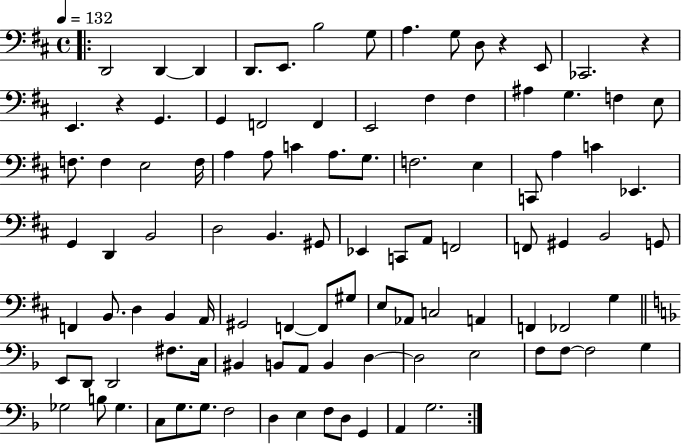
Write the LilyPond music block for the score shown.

{
  \clef bass
  \time 4/4
  \defaultTimeSignature
  \key d \major
  \tempo 4 = 132
  \repeat volta 2 { \bar ".|:" d,2 d,4~ d,4 | d,8. e,8. b2 g8 | a4. g8 d8 r4 e,8 | ces,2. r4 | \break e,4. r4 g,4. | g,4 f,2 f,4 | e,2 fis4 fis4 | ais4 g4. f4 e8 | \break f8. f4 e2 f16 | a4 a8 c'4 a8. g8. | f2. e4 | c,8 a4 c'4 ees,4. | \break g,4 d,4 b,2 | d2 b,4. gis,8 | ees,4 c,8 a,8 f,2 | f,8 gis,4 b,2 g,8 | \break f,4 b,8. d4 b,4 a,16 | gis,2 f,4~ f,8 gis8 | e8 aes,8 c2 a,4 | f,4 fes,2 g4 | \break \bar "||" \break \key f \major e,8 d,8 d,2 fis8. c16 | bis,4 b,8 a,8 b,4 d4~ | d2 e2 | f8 f8~ f2 g4 | \break ges2 b8 ges4. | c8 g8. g8. f2 | d4 e4 f8 d8 g,4 | a,4 g2. | \break }
}